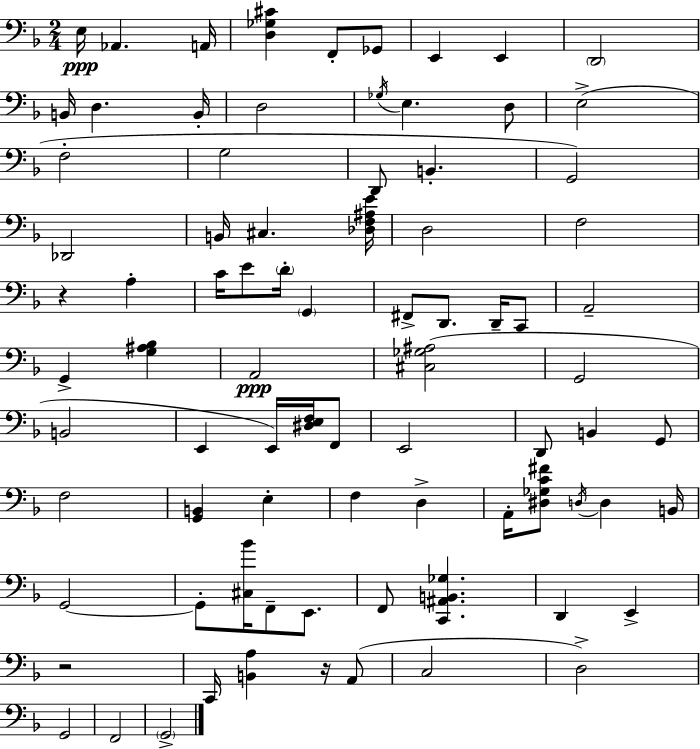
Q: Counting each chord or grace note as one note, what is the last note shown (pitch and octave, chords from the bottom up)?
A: G2